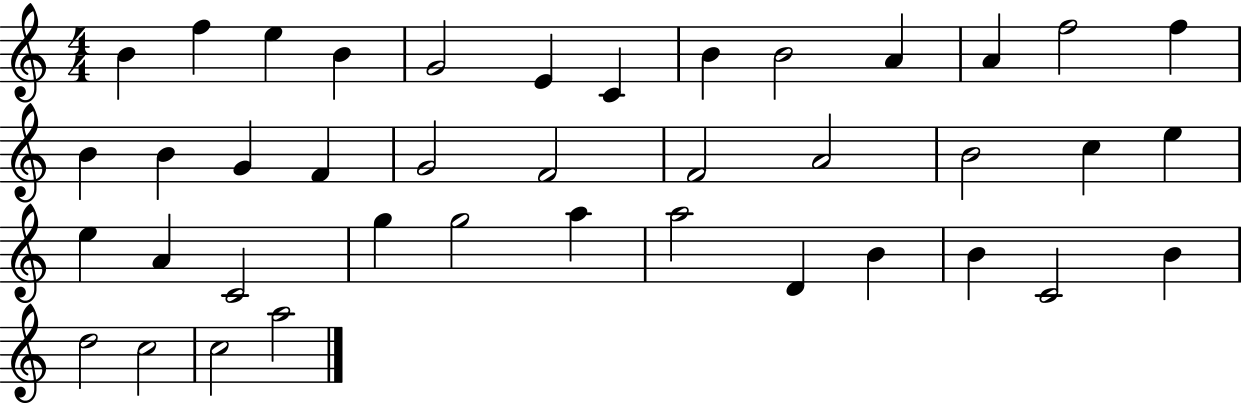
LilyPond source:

{
  \clef treble
  \numericTimeSignature
  \time 4/4
  \key c \major
  b'4 f''4 e''4 b'4 | g'2 e'4 c'4 | b'4 b'2 a'4 | a'4 f''2 f''4 | \break b'4 b'4 g'4 f'4 | g'2 f'2 | f'2 a'2 | b'2 c''4 e''4 | \break e''4 a'4 c'2 | g''4 g''2 a''4 | a''2 d'4 b'4 | b'4 c'2 b'4 | \break d''2 c''2 | c''2 a''2 | \bar "|."
}